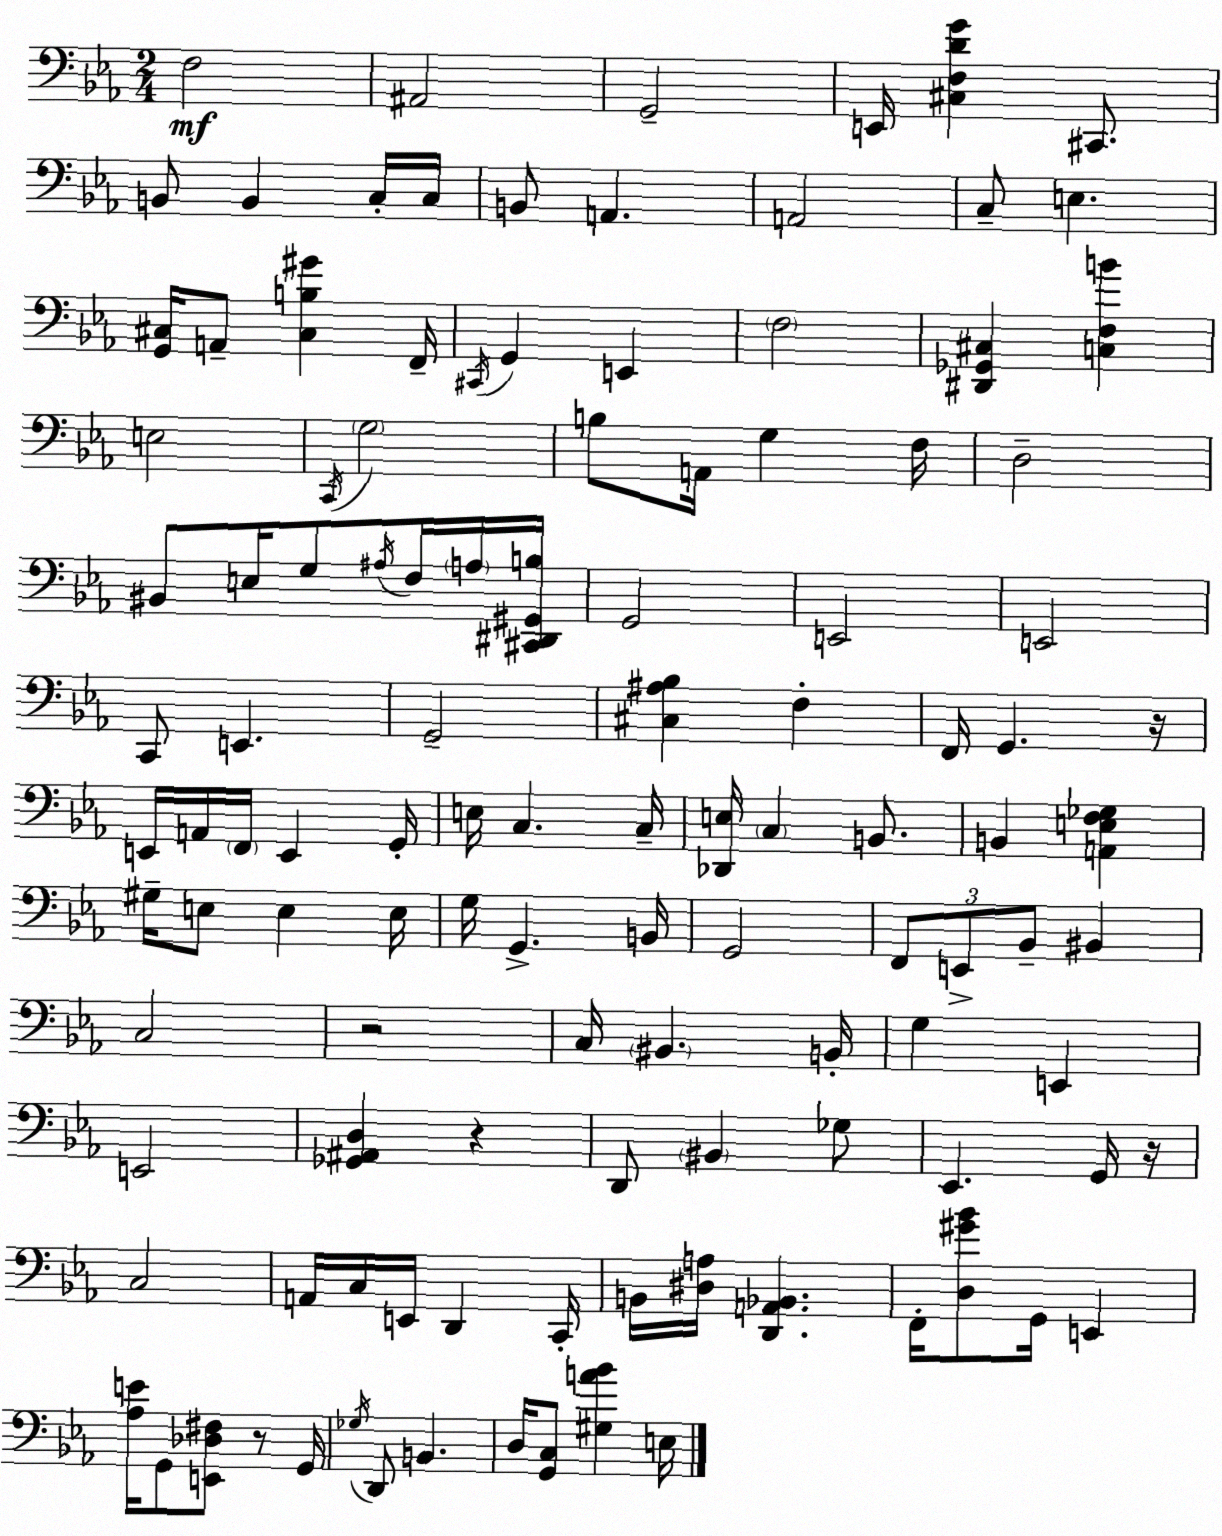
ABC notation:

X:1
T:
M:2/4
L:1/8
K:Eb clef=bass
!mf!F,4 | ^A,,4 | !tenuto!G,,4 | =E,,/2 [^C,F,DG]2 ^C,,3/2 |
=B,, =B,,2 .C,/2 C,/2 | =B,, =A,,3 | =A,,4 | !tenuto!C, =E,3 |
[G,,^C,]/2 !tenuto!=A,, [^C,=B,^G]2 !tenuto!F,,/2 | {/^C,,/2} G,,2 =E,,2 | F,4 | [^D,,_G,,^C,]2 [=C,F,=B]2 |
=E,4 | {/C,,/2} G,4 | =B, =A,,/2 G,2 F,/2 | !tenuto!D,4 |
^B,, =E,/2 G, {/^A,/2} F,/2 =A,/2 [^C,,^D,,^G,,=B,]/2 | G,,4 | =E,,4 | =E,,4 |
C,, =E,,3 | !tenuto!G,,4 | [^C,^A,B,]2 .F,2 | F,,/2 G,,3 z/2 |
=E,,/2 =A,,/2 F,,/2 =E,,2 .G,,/2 | =E,/2 C,3 !tenuto!C,/2 | [_D,,=E,]/2 C,2 =B,,3/2 | =B,,2 [=A,,=E,F,_G,]2 |
!tenuto!^G,/2 =E, =E,2 =E,/2 | G,/2 !accent!G,,3 =B,,/2 | G,,4 | (3F,, !accent!=E,, !tenuto!B,, ^B,,2 |
C,4 | z4 | C,/2 ^B,,3 .=B,,/2 | G,2 =E,,2 |
=E,,4 | [_G,,^A,,D,]2 z2 | D,, ^B,,2 _G, | E,,3 G,,/2 z/2 |
C,4 | =A,,/2 C,/2 =E,,/2 D,,2 .C,,/2 | =B,,/2 [^D,=A,]/2 [=D,,=A,,_B,,]3 | .F,,/2 [D,^GB] =G,,/2 =E,,2 |
[A,=E]/2 G,, [=E,,_D,^F,] z G,,/2 | {/_G,/2} D,, =B,,3 | D,/2 [G,,C,] [^G,=AB]2 =E,/2 |]